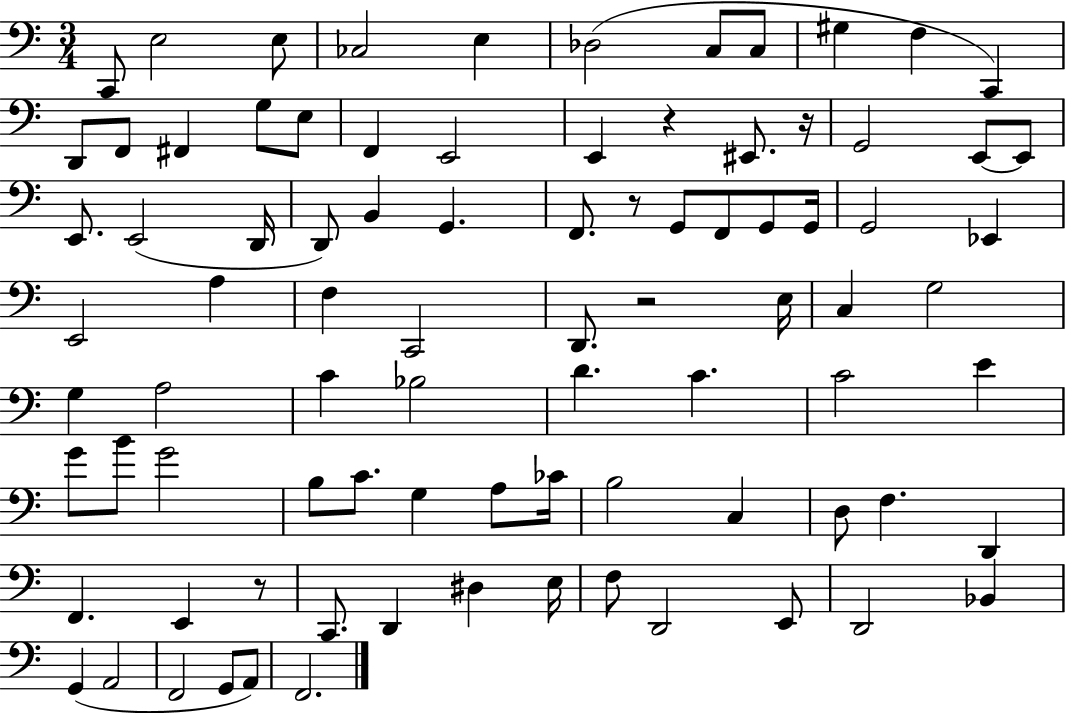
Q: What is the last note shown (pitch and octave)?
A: F2